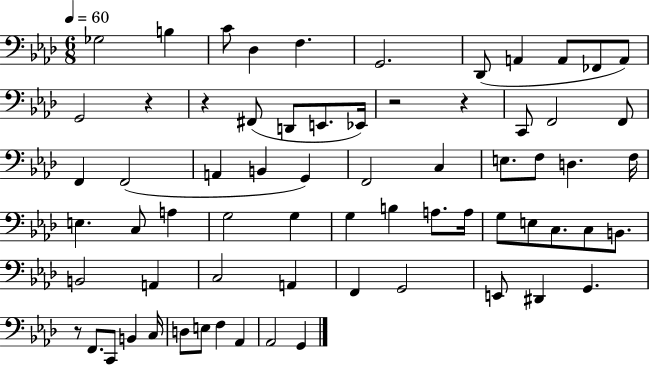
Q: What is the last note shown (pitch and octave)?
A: G2